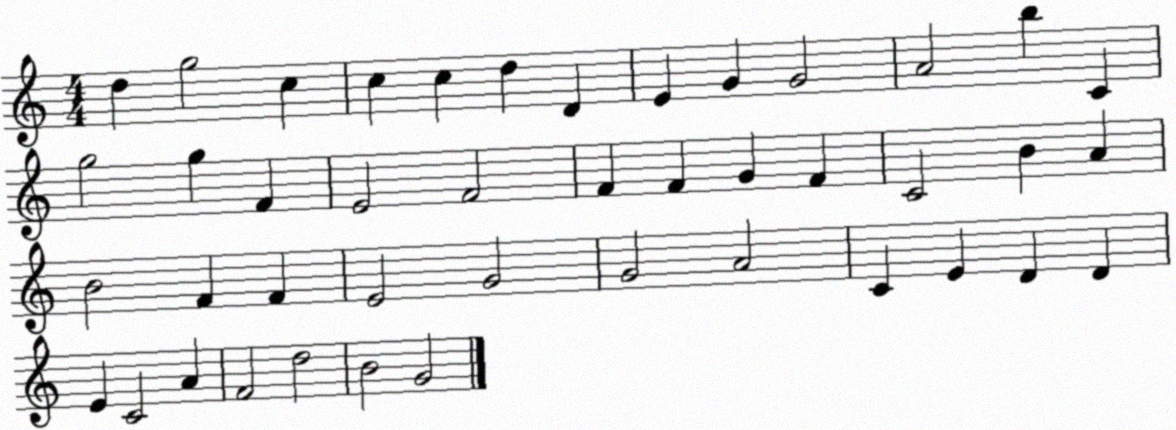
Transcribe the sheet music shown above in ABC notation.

X:1
T:
M:4/4
L:1/8
K:C
d2 g4 c2 | c2 c2 d2 D2 | E2 G2 G4 | A4 b2 C2 |
g4 g2 F2 | E4 F4 | F2 F2 G2 F2 | C4 B2 A2 |
B4 F2 F2 | E4 G4 | G4 A4 | C2 E2 D2 D2 |
E2 C4 A2 | F4 d4 | B4 G4 |]